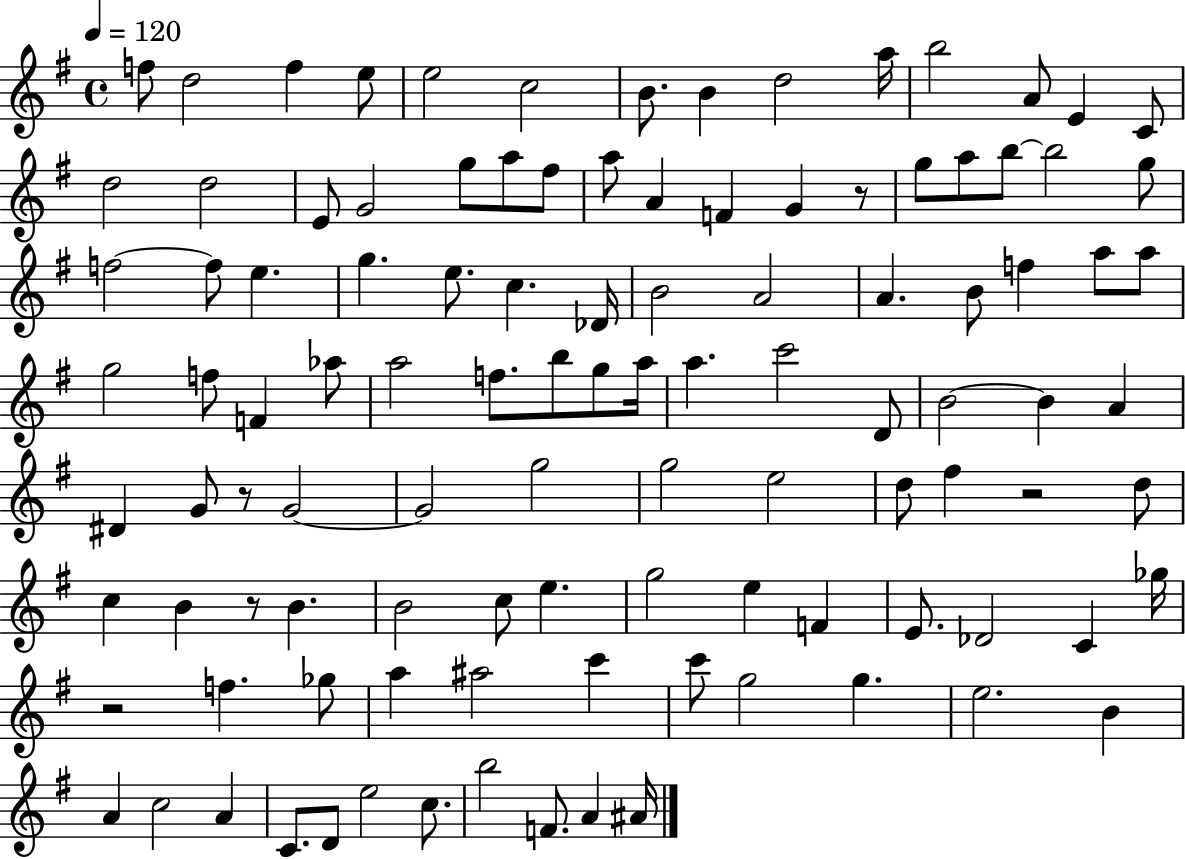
F5/e D5/h F5/q E5/e E5/h C5/h B4/e. B4/q D5/h A5/s B5/h A4/e E4/q C4/e D5/h D5/h E4/e G4/h G5/e A5/e F#5/e A5/e A4/q F4/q G4/q R/e G5/e A5/e B5/e B5/h G5/e F5/h F5/e E5/q. G5/q. E5/e. C5/q. Db4/s B4/h A4/h A4/q. B4/e F5/q A5/e A5/e G5/h F5/e F4/q Ab5/e A5/h F5/e. B5/e G5/e A5/s A5/q. C6/h D4/e B4/h B4/q A4/q D#4/q G4/e R/e G4/h G4/h G5/h G5/h E5/h D5/e F#5/q R/h D5/e C5/q B4/q R/e B4/q. B4/h C5/e E5/q. G5/h E5/q F4/q E4/e. Db4/h C4/q Gb5/s R/h F5/q. Gb5/e A5/q A#5/h C6/q C6/e G5/h G5/q. E5/h. B4/q A4/q C5/h A4/q C4/e. D4/e E5/h C5/e. B5/h F4/e. A4/q A#4/s